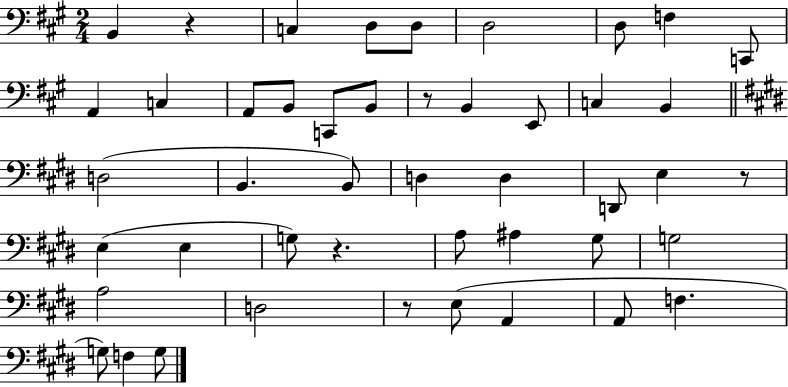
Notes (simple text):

B2/q R/q C3/q D3/e D3/e D3/h D3/e F3/q C2/e A2/q C3/q A2/e B2/e C2/e B2/e R/e B2/q E2/e C3/q B2/q D3/h B2/q. B2/e D3/q D3/q D2/e E3/q R/e E3/q E3/q G3/e R/q. A3/e A#3/q G#3/e G3/h A3/h D3/h R/e E3/e A2/q A2/e F3/q. G3/e F3/q G3/e